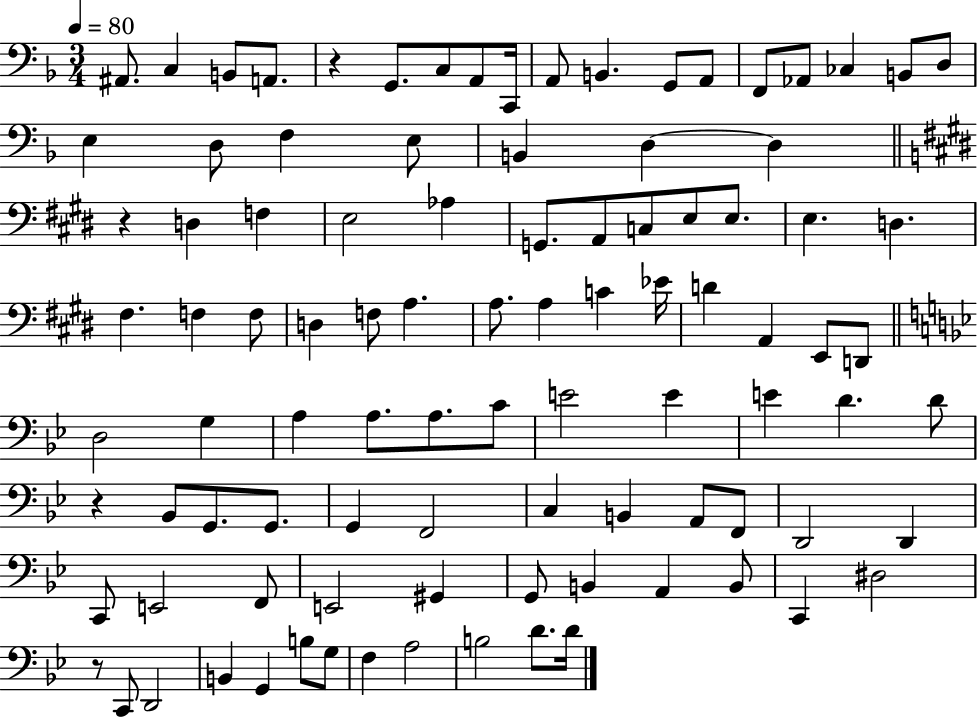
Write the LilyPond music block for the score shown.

{
  \clef bass
  \numericTimeSignature
  \time 3/4
  \key f \major
  \tempo 4 = 80
  ais,8. c4 b,8 a,8. | r4 g,8. c8 a,8 c,16 | a,8 b,4. g,8 a,8 | f,8 aes,8 ces4 b,8 d8 | \break e4 d8 f4 e8 | b,4 d4~ d4 | \bar "||" \break \key e \major r4 d4 f4 | e2 aes4 | g,8. a,8 c8 e8 e8. | e4. d4. | \break fis4. f4 f8 | d4 f8 a4. | a8. a4 c'4 ees'16 | d'4 a,4 e,8 d,8 | \break \bar "||" \break \key bes \major d2 g4 | a4 a8. a8. c'8 | e'2 e'4 | e'4 d'4. d'8 | \break r4 bes,8 g,8. g,8. | g,4 f,2 | c4 b,4 a,8 f,8 | d,2 d,4 | \break c,8 e,2 f,8 | e,2 gis,4 | g,8 b,4 a,4 b,8 | c,4 dis2 | \break r8 c,8 d,2 | b,4 g,4 b8 g8 | f4 a2 | b2 d'8. d'16 | \break \bar "|."
}